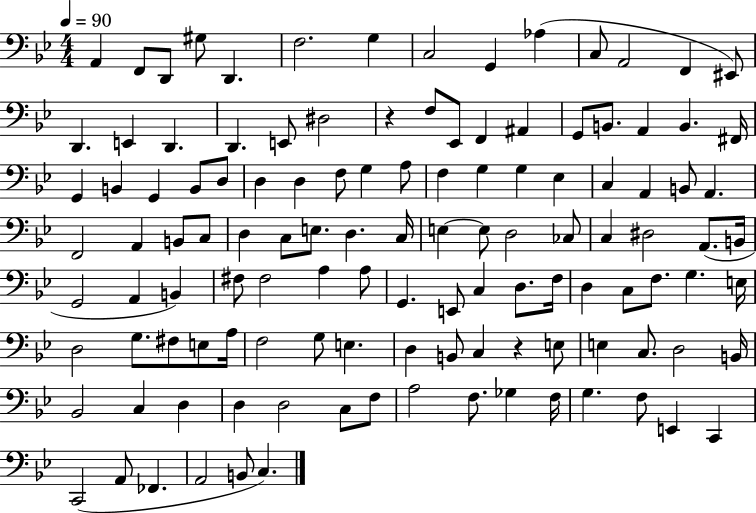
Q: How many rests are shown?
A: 2